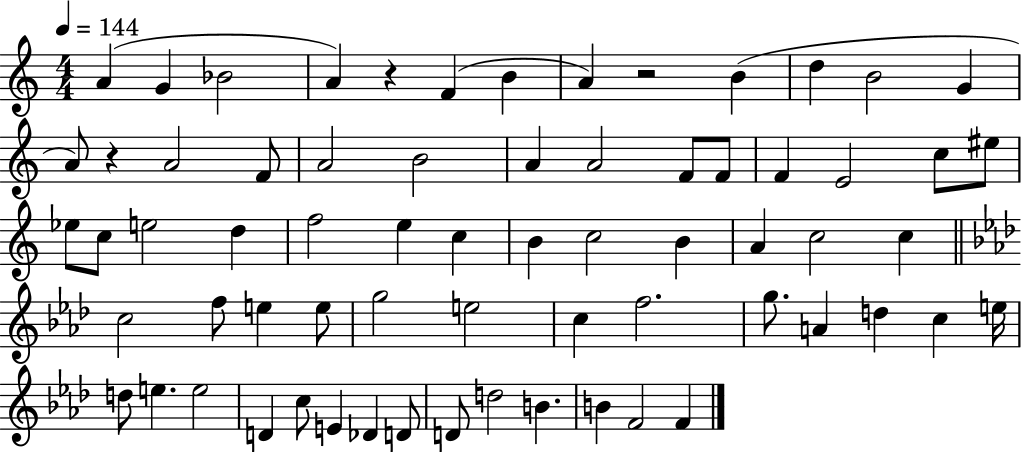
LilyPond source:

{
  \clef treble
  \numericTimeSignature
  \time 4/4
  \key c \major
  \tempo 4 = 144
  a'4( g'4 bes'2 | a'4) r4 f'4( b'4 | a'4) r2 b'4( | d''4 b'2 g'4 | \break a'8) r4 a'2 f'8 | a'2 b'2 | a'4 a'2 f'8 f'8 | f'4 e'2 c''8 eis''8 | \break ees''8 c''8 e''2 d''4 | f''2 e''4 c''4 | b'4 c''2 b'4 | a'4 c''2 c''4 | \break \bar "||" \break \key aes \major c''2 f''8 e''4 e''8 | g''2 e''2 | c''4 f''2. | g''8. a'4 d''4 c''4 e''16 | \break d''8 e''4. e''2 | d'4 c''8 e'4 des'4 d'8 | d'8 d''2 b'4. | b'4 f'2 f'4 | \break \bar "|."
}